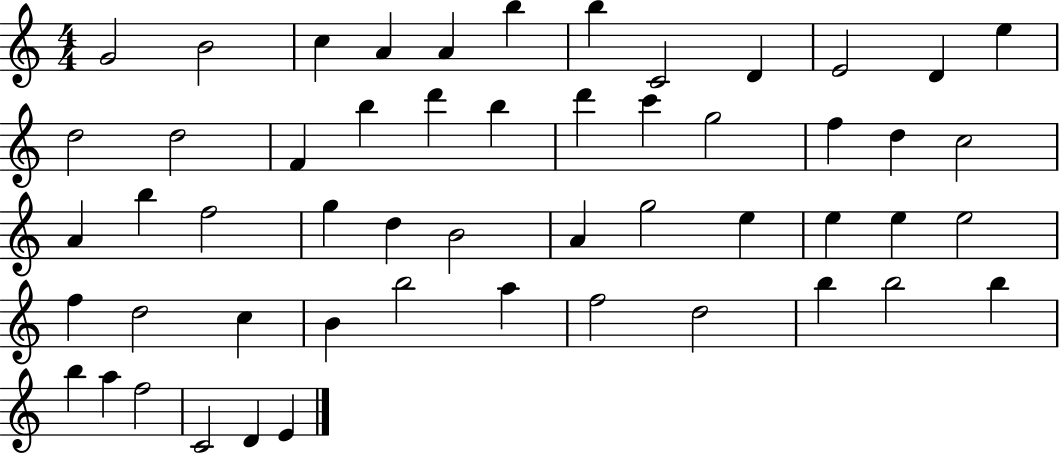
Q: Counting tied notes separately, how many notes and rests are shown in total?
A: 53